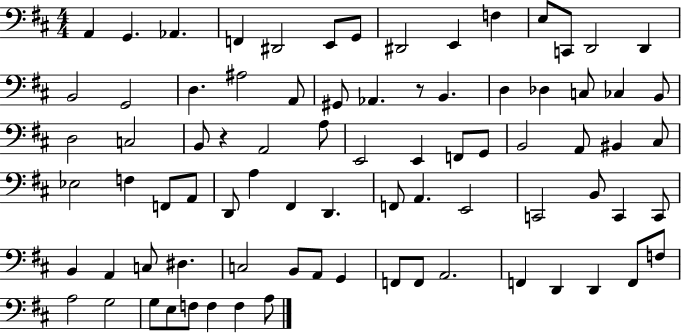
A2/q G2/q. Ab2/q. F2/q D#2/h E2/e G2/e D#2/h E2/q F3/q E3/e C2/e D2/h D2/q B2/h G2/h D3/q. A#3/h A2/e G#2/e Ab2/q. R/e B2/q. D3/q Db3/q C3/e Cb3/q B2/e D3/h C3/h B2/e R/q A2/h A3/e E2/h E2/q F2/e G2/e B2/h A2/e B#2/q C#3/e Eb3/h F3/q F2/e A2/e D2/e A3/q F#2/q D2/q. F2/e A2/q. E2/h C2/h B2/e C2/q C2/e B2/q A2/q C3/e D#3/q. C3/h B2/e A2/e G2/q F2/e F2/e A2/h. F2/q D2/q D2/q F2/e F3/e A3/h G3/h G3/e E3/e F3/e F3/q F3/q A3/e